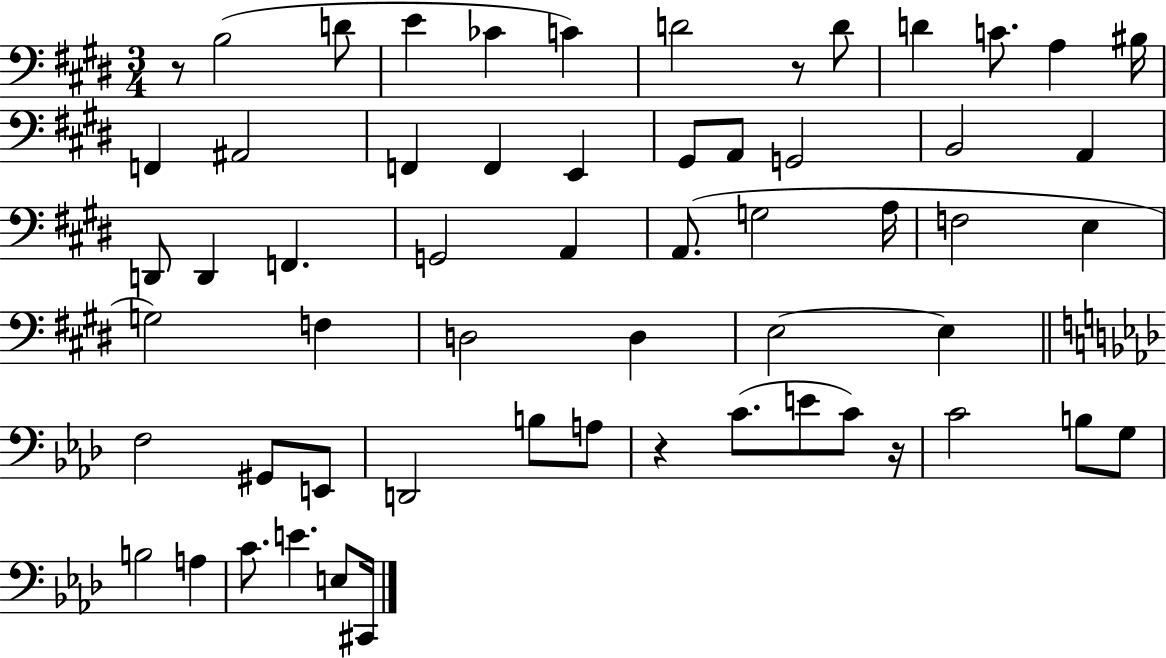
R/e B3/h D4/e E4/q Cb4/q C4/q D4/h R/e D4/e D4/q C4/e. A3/q B#3/s F2/q A#2/h F2/q F2/q E2/q G#2/e A2/e G2/h B2/h A2/q D2/e D2/q F2/q. G2/h A2/q A2/e. G3/h A3/s F3/h E3/q G3/h F3/q D3/h D3/q E3/h E3/q F3/h G#2/e E2/e D2/h B3/e A3/e R/q C4/e. E4/e C4/e R/s C4/h B3/e G3/e B3/h A3/q C4/e. E4/q. E3/e C#2/s